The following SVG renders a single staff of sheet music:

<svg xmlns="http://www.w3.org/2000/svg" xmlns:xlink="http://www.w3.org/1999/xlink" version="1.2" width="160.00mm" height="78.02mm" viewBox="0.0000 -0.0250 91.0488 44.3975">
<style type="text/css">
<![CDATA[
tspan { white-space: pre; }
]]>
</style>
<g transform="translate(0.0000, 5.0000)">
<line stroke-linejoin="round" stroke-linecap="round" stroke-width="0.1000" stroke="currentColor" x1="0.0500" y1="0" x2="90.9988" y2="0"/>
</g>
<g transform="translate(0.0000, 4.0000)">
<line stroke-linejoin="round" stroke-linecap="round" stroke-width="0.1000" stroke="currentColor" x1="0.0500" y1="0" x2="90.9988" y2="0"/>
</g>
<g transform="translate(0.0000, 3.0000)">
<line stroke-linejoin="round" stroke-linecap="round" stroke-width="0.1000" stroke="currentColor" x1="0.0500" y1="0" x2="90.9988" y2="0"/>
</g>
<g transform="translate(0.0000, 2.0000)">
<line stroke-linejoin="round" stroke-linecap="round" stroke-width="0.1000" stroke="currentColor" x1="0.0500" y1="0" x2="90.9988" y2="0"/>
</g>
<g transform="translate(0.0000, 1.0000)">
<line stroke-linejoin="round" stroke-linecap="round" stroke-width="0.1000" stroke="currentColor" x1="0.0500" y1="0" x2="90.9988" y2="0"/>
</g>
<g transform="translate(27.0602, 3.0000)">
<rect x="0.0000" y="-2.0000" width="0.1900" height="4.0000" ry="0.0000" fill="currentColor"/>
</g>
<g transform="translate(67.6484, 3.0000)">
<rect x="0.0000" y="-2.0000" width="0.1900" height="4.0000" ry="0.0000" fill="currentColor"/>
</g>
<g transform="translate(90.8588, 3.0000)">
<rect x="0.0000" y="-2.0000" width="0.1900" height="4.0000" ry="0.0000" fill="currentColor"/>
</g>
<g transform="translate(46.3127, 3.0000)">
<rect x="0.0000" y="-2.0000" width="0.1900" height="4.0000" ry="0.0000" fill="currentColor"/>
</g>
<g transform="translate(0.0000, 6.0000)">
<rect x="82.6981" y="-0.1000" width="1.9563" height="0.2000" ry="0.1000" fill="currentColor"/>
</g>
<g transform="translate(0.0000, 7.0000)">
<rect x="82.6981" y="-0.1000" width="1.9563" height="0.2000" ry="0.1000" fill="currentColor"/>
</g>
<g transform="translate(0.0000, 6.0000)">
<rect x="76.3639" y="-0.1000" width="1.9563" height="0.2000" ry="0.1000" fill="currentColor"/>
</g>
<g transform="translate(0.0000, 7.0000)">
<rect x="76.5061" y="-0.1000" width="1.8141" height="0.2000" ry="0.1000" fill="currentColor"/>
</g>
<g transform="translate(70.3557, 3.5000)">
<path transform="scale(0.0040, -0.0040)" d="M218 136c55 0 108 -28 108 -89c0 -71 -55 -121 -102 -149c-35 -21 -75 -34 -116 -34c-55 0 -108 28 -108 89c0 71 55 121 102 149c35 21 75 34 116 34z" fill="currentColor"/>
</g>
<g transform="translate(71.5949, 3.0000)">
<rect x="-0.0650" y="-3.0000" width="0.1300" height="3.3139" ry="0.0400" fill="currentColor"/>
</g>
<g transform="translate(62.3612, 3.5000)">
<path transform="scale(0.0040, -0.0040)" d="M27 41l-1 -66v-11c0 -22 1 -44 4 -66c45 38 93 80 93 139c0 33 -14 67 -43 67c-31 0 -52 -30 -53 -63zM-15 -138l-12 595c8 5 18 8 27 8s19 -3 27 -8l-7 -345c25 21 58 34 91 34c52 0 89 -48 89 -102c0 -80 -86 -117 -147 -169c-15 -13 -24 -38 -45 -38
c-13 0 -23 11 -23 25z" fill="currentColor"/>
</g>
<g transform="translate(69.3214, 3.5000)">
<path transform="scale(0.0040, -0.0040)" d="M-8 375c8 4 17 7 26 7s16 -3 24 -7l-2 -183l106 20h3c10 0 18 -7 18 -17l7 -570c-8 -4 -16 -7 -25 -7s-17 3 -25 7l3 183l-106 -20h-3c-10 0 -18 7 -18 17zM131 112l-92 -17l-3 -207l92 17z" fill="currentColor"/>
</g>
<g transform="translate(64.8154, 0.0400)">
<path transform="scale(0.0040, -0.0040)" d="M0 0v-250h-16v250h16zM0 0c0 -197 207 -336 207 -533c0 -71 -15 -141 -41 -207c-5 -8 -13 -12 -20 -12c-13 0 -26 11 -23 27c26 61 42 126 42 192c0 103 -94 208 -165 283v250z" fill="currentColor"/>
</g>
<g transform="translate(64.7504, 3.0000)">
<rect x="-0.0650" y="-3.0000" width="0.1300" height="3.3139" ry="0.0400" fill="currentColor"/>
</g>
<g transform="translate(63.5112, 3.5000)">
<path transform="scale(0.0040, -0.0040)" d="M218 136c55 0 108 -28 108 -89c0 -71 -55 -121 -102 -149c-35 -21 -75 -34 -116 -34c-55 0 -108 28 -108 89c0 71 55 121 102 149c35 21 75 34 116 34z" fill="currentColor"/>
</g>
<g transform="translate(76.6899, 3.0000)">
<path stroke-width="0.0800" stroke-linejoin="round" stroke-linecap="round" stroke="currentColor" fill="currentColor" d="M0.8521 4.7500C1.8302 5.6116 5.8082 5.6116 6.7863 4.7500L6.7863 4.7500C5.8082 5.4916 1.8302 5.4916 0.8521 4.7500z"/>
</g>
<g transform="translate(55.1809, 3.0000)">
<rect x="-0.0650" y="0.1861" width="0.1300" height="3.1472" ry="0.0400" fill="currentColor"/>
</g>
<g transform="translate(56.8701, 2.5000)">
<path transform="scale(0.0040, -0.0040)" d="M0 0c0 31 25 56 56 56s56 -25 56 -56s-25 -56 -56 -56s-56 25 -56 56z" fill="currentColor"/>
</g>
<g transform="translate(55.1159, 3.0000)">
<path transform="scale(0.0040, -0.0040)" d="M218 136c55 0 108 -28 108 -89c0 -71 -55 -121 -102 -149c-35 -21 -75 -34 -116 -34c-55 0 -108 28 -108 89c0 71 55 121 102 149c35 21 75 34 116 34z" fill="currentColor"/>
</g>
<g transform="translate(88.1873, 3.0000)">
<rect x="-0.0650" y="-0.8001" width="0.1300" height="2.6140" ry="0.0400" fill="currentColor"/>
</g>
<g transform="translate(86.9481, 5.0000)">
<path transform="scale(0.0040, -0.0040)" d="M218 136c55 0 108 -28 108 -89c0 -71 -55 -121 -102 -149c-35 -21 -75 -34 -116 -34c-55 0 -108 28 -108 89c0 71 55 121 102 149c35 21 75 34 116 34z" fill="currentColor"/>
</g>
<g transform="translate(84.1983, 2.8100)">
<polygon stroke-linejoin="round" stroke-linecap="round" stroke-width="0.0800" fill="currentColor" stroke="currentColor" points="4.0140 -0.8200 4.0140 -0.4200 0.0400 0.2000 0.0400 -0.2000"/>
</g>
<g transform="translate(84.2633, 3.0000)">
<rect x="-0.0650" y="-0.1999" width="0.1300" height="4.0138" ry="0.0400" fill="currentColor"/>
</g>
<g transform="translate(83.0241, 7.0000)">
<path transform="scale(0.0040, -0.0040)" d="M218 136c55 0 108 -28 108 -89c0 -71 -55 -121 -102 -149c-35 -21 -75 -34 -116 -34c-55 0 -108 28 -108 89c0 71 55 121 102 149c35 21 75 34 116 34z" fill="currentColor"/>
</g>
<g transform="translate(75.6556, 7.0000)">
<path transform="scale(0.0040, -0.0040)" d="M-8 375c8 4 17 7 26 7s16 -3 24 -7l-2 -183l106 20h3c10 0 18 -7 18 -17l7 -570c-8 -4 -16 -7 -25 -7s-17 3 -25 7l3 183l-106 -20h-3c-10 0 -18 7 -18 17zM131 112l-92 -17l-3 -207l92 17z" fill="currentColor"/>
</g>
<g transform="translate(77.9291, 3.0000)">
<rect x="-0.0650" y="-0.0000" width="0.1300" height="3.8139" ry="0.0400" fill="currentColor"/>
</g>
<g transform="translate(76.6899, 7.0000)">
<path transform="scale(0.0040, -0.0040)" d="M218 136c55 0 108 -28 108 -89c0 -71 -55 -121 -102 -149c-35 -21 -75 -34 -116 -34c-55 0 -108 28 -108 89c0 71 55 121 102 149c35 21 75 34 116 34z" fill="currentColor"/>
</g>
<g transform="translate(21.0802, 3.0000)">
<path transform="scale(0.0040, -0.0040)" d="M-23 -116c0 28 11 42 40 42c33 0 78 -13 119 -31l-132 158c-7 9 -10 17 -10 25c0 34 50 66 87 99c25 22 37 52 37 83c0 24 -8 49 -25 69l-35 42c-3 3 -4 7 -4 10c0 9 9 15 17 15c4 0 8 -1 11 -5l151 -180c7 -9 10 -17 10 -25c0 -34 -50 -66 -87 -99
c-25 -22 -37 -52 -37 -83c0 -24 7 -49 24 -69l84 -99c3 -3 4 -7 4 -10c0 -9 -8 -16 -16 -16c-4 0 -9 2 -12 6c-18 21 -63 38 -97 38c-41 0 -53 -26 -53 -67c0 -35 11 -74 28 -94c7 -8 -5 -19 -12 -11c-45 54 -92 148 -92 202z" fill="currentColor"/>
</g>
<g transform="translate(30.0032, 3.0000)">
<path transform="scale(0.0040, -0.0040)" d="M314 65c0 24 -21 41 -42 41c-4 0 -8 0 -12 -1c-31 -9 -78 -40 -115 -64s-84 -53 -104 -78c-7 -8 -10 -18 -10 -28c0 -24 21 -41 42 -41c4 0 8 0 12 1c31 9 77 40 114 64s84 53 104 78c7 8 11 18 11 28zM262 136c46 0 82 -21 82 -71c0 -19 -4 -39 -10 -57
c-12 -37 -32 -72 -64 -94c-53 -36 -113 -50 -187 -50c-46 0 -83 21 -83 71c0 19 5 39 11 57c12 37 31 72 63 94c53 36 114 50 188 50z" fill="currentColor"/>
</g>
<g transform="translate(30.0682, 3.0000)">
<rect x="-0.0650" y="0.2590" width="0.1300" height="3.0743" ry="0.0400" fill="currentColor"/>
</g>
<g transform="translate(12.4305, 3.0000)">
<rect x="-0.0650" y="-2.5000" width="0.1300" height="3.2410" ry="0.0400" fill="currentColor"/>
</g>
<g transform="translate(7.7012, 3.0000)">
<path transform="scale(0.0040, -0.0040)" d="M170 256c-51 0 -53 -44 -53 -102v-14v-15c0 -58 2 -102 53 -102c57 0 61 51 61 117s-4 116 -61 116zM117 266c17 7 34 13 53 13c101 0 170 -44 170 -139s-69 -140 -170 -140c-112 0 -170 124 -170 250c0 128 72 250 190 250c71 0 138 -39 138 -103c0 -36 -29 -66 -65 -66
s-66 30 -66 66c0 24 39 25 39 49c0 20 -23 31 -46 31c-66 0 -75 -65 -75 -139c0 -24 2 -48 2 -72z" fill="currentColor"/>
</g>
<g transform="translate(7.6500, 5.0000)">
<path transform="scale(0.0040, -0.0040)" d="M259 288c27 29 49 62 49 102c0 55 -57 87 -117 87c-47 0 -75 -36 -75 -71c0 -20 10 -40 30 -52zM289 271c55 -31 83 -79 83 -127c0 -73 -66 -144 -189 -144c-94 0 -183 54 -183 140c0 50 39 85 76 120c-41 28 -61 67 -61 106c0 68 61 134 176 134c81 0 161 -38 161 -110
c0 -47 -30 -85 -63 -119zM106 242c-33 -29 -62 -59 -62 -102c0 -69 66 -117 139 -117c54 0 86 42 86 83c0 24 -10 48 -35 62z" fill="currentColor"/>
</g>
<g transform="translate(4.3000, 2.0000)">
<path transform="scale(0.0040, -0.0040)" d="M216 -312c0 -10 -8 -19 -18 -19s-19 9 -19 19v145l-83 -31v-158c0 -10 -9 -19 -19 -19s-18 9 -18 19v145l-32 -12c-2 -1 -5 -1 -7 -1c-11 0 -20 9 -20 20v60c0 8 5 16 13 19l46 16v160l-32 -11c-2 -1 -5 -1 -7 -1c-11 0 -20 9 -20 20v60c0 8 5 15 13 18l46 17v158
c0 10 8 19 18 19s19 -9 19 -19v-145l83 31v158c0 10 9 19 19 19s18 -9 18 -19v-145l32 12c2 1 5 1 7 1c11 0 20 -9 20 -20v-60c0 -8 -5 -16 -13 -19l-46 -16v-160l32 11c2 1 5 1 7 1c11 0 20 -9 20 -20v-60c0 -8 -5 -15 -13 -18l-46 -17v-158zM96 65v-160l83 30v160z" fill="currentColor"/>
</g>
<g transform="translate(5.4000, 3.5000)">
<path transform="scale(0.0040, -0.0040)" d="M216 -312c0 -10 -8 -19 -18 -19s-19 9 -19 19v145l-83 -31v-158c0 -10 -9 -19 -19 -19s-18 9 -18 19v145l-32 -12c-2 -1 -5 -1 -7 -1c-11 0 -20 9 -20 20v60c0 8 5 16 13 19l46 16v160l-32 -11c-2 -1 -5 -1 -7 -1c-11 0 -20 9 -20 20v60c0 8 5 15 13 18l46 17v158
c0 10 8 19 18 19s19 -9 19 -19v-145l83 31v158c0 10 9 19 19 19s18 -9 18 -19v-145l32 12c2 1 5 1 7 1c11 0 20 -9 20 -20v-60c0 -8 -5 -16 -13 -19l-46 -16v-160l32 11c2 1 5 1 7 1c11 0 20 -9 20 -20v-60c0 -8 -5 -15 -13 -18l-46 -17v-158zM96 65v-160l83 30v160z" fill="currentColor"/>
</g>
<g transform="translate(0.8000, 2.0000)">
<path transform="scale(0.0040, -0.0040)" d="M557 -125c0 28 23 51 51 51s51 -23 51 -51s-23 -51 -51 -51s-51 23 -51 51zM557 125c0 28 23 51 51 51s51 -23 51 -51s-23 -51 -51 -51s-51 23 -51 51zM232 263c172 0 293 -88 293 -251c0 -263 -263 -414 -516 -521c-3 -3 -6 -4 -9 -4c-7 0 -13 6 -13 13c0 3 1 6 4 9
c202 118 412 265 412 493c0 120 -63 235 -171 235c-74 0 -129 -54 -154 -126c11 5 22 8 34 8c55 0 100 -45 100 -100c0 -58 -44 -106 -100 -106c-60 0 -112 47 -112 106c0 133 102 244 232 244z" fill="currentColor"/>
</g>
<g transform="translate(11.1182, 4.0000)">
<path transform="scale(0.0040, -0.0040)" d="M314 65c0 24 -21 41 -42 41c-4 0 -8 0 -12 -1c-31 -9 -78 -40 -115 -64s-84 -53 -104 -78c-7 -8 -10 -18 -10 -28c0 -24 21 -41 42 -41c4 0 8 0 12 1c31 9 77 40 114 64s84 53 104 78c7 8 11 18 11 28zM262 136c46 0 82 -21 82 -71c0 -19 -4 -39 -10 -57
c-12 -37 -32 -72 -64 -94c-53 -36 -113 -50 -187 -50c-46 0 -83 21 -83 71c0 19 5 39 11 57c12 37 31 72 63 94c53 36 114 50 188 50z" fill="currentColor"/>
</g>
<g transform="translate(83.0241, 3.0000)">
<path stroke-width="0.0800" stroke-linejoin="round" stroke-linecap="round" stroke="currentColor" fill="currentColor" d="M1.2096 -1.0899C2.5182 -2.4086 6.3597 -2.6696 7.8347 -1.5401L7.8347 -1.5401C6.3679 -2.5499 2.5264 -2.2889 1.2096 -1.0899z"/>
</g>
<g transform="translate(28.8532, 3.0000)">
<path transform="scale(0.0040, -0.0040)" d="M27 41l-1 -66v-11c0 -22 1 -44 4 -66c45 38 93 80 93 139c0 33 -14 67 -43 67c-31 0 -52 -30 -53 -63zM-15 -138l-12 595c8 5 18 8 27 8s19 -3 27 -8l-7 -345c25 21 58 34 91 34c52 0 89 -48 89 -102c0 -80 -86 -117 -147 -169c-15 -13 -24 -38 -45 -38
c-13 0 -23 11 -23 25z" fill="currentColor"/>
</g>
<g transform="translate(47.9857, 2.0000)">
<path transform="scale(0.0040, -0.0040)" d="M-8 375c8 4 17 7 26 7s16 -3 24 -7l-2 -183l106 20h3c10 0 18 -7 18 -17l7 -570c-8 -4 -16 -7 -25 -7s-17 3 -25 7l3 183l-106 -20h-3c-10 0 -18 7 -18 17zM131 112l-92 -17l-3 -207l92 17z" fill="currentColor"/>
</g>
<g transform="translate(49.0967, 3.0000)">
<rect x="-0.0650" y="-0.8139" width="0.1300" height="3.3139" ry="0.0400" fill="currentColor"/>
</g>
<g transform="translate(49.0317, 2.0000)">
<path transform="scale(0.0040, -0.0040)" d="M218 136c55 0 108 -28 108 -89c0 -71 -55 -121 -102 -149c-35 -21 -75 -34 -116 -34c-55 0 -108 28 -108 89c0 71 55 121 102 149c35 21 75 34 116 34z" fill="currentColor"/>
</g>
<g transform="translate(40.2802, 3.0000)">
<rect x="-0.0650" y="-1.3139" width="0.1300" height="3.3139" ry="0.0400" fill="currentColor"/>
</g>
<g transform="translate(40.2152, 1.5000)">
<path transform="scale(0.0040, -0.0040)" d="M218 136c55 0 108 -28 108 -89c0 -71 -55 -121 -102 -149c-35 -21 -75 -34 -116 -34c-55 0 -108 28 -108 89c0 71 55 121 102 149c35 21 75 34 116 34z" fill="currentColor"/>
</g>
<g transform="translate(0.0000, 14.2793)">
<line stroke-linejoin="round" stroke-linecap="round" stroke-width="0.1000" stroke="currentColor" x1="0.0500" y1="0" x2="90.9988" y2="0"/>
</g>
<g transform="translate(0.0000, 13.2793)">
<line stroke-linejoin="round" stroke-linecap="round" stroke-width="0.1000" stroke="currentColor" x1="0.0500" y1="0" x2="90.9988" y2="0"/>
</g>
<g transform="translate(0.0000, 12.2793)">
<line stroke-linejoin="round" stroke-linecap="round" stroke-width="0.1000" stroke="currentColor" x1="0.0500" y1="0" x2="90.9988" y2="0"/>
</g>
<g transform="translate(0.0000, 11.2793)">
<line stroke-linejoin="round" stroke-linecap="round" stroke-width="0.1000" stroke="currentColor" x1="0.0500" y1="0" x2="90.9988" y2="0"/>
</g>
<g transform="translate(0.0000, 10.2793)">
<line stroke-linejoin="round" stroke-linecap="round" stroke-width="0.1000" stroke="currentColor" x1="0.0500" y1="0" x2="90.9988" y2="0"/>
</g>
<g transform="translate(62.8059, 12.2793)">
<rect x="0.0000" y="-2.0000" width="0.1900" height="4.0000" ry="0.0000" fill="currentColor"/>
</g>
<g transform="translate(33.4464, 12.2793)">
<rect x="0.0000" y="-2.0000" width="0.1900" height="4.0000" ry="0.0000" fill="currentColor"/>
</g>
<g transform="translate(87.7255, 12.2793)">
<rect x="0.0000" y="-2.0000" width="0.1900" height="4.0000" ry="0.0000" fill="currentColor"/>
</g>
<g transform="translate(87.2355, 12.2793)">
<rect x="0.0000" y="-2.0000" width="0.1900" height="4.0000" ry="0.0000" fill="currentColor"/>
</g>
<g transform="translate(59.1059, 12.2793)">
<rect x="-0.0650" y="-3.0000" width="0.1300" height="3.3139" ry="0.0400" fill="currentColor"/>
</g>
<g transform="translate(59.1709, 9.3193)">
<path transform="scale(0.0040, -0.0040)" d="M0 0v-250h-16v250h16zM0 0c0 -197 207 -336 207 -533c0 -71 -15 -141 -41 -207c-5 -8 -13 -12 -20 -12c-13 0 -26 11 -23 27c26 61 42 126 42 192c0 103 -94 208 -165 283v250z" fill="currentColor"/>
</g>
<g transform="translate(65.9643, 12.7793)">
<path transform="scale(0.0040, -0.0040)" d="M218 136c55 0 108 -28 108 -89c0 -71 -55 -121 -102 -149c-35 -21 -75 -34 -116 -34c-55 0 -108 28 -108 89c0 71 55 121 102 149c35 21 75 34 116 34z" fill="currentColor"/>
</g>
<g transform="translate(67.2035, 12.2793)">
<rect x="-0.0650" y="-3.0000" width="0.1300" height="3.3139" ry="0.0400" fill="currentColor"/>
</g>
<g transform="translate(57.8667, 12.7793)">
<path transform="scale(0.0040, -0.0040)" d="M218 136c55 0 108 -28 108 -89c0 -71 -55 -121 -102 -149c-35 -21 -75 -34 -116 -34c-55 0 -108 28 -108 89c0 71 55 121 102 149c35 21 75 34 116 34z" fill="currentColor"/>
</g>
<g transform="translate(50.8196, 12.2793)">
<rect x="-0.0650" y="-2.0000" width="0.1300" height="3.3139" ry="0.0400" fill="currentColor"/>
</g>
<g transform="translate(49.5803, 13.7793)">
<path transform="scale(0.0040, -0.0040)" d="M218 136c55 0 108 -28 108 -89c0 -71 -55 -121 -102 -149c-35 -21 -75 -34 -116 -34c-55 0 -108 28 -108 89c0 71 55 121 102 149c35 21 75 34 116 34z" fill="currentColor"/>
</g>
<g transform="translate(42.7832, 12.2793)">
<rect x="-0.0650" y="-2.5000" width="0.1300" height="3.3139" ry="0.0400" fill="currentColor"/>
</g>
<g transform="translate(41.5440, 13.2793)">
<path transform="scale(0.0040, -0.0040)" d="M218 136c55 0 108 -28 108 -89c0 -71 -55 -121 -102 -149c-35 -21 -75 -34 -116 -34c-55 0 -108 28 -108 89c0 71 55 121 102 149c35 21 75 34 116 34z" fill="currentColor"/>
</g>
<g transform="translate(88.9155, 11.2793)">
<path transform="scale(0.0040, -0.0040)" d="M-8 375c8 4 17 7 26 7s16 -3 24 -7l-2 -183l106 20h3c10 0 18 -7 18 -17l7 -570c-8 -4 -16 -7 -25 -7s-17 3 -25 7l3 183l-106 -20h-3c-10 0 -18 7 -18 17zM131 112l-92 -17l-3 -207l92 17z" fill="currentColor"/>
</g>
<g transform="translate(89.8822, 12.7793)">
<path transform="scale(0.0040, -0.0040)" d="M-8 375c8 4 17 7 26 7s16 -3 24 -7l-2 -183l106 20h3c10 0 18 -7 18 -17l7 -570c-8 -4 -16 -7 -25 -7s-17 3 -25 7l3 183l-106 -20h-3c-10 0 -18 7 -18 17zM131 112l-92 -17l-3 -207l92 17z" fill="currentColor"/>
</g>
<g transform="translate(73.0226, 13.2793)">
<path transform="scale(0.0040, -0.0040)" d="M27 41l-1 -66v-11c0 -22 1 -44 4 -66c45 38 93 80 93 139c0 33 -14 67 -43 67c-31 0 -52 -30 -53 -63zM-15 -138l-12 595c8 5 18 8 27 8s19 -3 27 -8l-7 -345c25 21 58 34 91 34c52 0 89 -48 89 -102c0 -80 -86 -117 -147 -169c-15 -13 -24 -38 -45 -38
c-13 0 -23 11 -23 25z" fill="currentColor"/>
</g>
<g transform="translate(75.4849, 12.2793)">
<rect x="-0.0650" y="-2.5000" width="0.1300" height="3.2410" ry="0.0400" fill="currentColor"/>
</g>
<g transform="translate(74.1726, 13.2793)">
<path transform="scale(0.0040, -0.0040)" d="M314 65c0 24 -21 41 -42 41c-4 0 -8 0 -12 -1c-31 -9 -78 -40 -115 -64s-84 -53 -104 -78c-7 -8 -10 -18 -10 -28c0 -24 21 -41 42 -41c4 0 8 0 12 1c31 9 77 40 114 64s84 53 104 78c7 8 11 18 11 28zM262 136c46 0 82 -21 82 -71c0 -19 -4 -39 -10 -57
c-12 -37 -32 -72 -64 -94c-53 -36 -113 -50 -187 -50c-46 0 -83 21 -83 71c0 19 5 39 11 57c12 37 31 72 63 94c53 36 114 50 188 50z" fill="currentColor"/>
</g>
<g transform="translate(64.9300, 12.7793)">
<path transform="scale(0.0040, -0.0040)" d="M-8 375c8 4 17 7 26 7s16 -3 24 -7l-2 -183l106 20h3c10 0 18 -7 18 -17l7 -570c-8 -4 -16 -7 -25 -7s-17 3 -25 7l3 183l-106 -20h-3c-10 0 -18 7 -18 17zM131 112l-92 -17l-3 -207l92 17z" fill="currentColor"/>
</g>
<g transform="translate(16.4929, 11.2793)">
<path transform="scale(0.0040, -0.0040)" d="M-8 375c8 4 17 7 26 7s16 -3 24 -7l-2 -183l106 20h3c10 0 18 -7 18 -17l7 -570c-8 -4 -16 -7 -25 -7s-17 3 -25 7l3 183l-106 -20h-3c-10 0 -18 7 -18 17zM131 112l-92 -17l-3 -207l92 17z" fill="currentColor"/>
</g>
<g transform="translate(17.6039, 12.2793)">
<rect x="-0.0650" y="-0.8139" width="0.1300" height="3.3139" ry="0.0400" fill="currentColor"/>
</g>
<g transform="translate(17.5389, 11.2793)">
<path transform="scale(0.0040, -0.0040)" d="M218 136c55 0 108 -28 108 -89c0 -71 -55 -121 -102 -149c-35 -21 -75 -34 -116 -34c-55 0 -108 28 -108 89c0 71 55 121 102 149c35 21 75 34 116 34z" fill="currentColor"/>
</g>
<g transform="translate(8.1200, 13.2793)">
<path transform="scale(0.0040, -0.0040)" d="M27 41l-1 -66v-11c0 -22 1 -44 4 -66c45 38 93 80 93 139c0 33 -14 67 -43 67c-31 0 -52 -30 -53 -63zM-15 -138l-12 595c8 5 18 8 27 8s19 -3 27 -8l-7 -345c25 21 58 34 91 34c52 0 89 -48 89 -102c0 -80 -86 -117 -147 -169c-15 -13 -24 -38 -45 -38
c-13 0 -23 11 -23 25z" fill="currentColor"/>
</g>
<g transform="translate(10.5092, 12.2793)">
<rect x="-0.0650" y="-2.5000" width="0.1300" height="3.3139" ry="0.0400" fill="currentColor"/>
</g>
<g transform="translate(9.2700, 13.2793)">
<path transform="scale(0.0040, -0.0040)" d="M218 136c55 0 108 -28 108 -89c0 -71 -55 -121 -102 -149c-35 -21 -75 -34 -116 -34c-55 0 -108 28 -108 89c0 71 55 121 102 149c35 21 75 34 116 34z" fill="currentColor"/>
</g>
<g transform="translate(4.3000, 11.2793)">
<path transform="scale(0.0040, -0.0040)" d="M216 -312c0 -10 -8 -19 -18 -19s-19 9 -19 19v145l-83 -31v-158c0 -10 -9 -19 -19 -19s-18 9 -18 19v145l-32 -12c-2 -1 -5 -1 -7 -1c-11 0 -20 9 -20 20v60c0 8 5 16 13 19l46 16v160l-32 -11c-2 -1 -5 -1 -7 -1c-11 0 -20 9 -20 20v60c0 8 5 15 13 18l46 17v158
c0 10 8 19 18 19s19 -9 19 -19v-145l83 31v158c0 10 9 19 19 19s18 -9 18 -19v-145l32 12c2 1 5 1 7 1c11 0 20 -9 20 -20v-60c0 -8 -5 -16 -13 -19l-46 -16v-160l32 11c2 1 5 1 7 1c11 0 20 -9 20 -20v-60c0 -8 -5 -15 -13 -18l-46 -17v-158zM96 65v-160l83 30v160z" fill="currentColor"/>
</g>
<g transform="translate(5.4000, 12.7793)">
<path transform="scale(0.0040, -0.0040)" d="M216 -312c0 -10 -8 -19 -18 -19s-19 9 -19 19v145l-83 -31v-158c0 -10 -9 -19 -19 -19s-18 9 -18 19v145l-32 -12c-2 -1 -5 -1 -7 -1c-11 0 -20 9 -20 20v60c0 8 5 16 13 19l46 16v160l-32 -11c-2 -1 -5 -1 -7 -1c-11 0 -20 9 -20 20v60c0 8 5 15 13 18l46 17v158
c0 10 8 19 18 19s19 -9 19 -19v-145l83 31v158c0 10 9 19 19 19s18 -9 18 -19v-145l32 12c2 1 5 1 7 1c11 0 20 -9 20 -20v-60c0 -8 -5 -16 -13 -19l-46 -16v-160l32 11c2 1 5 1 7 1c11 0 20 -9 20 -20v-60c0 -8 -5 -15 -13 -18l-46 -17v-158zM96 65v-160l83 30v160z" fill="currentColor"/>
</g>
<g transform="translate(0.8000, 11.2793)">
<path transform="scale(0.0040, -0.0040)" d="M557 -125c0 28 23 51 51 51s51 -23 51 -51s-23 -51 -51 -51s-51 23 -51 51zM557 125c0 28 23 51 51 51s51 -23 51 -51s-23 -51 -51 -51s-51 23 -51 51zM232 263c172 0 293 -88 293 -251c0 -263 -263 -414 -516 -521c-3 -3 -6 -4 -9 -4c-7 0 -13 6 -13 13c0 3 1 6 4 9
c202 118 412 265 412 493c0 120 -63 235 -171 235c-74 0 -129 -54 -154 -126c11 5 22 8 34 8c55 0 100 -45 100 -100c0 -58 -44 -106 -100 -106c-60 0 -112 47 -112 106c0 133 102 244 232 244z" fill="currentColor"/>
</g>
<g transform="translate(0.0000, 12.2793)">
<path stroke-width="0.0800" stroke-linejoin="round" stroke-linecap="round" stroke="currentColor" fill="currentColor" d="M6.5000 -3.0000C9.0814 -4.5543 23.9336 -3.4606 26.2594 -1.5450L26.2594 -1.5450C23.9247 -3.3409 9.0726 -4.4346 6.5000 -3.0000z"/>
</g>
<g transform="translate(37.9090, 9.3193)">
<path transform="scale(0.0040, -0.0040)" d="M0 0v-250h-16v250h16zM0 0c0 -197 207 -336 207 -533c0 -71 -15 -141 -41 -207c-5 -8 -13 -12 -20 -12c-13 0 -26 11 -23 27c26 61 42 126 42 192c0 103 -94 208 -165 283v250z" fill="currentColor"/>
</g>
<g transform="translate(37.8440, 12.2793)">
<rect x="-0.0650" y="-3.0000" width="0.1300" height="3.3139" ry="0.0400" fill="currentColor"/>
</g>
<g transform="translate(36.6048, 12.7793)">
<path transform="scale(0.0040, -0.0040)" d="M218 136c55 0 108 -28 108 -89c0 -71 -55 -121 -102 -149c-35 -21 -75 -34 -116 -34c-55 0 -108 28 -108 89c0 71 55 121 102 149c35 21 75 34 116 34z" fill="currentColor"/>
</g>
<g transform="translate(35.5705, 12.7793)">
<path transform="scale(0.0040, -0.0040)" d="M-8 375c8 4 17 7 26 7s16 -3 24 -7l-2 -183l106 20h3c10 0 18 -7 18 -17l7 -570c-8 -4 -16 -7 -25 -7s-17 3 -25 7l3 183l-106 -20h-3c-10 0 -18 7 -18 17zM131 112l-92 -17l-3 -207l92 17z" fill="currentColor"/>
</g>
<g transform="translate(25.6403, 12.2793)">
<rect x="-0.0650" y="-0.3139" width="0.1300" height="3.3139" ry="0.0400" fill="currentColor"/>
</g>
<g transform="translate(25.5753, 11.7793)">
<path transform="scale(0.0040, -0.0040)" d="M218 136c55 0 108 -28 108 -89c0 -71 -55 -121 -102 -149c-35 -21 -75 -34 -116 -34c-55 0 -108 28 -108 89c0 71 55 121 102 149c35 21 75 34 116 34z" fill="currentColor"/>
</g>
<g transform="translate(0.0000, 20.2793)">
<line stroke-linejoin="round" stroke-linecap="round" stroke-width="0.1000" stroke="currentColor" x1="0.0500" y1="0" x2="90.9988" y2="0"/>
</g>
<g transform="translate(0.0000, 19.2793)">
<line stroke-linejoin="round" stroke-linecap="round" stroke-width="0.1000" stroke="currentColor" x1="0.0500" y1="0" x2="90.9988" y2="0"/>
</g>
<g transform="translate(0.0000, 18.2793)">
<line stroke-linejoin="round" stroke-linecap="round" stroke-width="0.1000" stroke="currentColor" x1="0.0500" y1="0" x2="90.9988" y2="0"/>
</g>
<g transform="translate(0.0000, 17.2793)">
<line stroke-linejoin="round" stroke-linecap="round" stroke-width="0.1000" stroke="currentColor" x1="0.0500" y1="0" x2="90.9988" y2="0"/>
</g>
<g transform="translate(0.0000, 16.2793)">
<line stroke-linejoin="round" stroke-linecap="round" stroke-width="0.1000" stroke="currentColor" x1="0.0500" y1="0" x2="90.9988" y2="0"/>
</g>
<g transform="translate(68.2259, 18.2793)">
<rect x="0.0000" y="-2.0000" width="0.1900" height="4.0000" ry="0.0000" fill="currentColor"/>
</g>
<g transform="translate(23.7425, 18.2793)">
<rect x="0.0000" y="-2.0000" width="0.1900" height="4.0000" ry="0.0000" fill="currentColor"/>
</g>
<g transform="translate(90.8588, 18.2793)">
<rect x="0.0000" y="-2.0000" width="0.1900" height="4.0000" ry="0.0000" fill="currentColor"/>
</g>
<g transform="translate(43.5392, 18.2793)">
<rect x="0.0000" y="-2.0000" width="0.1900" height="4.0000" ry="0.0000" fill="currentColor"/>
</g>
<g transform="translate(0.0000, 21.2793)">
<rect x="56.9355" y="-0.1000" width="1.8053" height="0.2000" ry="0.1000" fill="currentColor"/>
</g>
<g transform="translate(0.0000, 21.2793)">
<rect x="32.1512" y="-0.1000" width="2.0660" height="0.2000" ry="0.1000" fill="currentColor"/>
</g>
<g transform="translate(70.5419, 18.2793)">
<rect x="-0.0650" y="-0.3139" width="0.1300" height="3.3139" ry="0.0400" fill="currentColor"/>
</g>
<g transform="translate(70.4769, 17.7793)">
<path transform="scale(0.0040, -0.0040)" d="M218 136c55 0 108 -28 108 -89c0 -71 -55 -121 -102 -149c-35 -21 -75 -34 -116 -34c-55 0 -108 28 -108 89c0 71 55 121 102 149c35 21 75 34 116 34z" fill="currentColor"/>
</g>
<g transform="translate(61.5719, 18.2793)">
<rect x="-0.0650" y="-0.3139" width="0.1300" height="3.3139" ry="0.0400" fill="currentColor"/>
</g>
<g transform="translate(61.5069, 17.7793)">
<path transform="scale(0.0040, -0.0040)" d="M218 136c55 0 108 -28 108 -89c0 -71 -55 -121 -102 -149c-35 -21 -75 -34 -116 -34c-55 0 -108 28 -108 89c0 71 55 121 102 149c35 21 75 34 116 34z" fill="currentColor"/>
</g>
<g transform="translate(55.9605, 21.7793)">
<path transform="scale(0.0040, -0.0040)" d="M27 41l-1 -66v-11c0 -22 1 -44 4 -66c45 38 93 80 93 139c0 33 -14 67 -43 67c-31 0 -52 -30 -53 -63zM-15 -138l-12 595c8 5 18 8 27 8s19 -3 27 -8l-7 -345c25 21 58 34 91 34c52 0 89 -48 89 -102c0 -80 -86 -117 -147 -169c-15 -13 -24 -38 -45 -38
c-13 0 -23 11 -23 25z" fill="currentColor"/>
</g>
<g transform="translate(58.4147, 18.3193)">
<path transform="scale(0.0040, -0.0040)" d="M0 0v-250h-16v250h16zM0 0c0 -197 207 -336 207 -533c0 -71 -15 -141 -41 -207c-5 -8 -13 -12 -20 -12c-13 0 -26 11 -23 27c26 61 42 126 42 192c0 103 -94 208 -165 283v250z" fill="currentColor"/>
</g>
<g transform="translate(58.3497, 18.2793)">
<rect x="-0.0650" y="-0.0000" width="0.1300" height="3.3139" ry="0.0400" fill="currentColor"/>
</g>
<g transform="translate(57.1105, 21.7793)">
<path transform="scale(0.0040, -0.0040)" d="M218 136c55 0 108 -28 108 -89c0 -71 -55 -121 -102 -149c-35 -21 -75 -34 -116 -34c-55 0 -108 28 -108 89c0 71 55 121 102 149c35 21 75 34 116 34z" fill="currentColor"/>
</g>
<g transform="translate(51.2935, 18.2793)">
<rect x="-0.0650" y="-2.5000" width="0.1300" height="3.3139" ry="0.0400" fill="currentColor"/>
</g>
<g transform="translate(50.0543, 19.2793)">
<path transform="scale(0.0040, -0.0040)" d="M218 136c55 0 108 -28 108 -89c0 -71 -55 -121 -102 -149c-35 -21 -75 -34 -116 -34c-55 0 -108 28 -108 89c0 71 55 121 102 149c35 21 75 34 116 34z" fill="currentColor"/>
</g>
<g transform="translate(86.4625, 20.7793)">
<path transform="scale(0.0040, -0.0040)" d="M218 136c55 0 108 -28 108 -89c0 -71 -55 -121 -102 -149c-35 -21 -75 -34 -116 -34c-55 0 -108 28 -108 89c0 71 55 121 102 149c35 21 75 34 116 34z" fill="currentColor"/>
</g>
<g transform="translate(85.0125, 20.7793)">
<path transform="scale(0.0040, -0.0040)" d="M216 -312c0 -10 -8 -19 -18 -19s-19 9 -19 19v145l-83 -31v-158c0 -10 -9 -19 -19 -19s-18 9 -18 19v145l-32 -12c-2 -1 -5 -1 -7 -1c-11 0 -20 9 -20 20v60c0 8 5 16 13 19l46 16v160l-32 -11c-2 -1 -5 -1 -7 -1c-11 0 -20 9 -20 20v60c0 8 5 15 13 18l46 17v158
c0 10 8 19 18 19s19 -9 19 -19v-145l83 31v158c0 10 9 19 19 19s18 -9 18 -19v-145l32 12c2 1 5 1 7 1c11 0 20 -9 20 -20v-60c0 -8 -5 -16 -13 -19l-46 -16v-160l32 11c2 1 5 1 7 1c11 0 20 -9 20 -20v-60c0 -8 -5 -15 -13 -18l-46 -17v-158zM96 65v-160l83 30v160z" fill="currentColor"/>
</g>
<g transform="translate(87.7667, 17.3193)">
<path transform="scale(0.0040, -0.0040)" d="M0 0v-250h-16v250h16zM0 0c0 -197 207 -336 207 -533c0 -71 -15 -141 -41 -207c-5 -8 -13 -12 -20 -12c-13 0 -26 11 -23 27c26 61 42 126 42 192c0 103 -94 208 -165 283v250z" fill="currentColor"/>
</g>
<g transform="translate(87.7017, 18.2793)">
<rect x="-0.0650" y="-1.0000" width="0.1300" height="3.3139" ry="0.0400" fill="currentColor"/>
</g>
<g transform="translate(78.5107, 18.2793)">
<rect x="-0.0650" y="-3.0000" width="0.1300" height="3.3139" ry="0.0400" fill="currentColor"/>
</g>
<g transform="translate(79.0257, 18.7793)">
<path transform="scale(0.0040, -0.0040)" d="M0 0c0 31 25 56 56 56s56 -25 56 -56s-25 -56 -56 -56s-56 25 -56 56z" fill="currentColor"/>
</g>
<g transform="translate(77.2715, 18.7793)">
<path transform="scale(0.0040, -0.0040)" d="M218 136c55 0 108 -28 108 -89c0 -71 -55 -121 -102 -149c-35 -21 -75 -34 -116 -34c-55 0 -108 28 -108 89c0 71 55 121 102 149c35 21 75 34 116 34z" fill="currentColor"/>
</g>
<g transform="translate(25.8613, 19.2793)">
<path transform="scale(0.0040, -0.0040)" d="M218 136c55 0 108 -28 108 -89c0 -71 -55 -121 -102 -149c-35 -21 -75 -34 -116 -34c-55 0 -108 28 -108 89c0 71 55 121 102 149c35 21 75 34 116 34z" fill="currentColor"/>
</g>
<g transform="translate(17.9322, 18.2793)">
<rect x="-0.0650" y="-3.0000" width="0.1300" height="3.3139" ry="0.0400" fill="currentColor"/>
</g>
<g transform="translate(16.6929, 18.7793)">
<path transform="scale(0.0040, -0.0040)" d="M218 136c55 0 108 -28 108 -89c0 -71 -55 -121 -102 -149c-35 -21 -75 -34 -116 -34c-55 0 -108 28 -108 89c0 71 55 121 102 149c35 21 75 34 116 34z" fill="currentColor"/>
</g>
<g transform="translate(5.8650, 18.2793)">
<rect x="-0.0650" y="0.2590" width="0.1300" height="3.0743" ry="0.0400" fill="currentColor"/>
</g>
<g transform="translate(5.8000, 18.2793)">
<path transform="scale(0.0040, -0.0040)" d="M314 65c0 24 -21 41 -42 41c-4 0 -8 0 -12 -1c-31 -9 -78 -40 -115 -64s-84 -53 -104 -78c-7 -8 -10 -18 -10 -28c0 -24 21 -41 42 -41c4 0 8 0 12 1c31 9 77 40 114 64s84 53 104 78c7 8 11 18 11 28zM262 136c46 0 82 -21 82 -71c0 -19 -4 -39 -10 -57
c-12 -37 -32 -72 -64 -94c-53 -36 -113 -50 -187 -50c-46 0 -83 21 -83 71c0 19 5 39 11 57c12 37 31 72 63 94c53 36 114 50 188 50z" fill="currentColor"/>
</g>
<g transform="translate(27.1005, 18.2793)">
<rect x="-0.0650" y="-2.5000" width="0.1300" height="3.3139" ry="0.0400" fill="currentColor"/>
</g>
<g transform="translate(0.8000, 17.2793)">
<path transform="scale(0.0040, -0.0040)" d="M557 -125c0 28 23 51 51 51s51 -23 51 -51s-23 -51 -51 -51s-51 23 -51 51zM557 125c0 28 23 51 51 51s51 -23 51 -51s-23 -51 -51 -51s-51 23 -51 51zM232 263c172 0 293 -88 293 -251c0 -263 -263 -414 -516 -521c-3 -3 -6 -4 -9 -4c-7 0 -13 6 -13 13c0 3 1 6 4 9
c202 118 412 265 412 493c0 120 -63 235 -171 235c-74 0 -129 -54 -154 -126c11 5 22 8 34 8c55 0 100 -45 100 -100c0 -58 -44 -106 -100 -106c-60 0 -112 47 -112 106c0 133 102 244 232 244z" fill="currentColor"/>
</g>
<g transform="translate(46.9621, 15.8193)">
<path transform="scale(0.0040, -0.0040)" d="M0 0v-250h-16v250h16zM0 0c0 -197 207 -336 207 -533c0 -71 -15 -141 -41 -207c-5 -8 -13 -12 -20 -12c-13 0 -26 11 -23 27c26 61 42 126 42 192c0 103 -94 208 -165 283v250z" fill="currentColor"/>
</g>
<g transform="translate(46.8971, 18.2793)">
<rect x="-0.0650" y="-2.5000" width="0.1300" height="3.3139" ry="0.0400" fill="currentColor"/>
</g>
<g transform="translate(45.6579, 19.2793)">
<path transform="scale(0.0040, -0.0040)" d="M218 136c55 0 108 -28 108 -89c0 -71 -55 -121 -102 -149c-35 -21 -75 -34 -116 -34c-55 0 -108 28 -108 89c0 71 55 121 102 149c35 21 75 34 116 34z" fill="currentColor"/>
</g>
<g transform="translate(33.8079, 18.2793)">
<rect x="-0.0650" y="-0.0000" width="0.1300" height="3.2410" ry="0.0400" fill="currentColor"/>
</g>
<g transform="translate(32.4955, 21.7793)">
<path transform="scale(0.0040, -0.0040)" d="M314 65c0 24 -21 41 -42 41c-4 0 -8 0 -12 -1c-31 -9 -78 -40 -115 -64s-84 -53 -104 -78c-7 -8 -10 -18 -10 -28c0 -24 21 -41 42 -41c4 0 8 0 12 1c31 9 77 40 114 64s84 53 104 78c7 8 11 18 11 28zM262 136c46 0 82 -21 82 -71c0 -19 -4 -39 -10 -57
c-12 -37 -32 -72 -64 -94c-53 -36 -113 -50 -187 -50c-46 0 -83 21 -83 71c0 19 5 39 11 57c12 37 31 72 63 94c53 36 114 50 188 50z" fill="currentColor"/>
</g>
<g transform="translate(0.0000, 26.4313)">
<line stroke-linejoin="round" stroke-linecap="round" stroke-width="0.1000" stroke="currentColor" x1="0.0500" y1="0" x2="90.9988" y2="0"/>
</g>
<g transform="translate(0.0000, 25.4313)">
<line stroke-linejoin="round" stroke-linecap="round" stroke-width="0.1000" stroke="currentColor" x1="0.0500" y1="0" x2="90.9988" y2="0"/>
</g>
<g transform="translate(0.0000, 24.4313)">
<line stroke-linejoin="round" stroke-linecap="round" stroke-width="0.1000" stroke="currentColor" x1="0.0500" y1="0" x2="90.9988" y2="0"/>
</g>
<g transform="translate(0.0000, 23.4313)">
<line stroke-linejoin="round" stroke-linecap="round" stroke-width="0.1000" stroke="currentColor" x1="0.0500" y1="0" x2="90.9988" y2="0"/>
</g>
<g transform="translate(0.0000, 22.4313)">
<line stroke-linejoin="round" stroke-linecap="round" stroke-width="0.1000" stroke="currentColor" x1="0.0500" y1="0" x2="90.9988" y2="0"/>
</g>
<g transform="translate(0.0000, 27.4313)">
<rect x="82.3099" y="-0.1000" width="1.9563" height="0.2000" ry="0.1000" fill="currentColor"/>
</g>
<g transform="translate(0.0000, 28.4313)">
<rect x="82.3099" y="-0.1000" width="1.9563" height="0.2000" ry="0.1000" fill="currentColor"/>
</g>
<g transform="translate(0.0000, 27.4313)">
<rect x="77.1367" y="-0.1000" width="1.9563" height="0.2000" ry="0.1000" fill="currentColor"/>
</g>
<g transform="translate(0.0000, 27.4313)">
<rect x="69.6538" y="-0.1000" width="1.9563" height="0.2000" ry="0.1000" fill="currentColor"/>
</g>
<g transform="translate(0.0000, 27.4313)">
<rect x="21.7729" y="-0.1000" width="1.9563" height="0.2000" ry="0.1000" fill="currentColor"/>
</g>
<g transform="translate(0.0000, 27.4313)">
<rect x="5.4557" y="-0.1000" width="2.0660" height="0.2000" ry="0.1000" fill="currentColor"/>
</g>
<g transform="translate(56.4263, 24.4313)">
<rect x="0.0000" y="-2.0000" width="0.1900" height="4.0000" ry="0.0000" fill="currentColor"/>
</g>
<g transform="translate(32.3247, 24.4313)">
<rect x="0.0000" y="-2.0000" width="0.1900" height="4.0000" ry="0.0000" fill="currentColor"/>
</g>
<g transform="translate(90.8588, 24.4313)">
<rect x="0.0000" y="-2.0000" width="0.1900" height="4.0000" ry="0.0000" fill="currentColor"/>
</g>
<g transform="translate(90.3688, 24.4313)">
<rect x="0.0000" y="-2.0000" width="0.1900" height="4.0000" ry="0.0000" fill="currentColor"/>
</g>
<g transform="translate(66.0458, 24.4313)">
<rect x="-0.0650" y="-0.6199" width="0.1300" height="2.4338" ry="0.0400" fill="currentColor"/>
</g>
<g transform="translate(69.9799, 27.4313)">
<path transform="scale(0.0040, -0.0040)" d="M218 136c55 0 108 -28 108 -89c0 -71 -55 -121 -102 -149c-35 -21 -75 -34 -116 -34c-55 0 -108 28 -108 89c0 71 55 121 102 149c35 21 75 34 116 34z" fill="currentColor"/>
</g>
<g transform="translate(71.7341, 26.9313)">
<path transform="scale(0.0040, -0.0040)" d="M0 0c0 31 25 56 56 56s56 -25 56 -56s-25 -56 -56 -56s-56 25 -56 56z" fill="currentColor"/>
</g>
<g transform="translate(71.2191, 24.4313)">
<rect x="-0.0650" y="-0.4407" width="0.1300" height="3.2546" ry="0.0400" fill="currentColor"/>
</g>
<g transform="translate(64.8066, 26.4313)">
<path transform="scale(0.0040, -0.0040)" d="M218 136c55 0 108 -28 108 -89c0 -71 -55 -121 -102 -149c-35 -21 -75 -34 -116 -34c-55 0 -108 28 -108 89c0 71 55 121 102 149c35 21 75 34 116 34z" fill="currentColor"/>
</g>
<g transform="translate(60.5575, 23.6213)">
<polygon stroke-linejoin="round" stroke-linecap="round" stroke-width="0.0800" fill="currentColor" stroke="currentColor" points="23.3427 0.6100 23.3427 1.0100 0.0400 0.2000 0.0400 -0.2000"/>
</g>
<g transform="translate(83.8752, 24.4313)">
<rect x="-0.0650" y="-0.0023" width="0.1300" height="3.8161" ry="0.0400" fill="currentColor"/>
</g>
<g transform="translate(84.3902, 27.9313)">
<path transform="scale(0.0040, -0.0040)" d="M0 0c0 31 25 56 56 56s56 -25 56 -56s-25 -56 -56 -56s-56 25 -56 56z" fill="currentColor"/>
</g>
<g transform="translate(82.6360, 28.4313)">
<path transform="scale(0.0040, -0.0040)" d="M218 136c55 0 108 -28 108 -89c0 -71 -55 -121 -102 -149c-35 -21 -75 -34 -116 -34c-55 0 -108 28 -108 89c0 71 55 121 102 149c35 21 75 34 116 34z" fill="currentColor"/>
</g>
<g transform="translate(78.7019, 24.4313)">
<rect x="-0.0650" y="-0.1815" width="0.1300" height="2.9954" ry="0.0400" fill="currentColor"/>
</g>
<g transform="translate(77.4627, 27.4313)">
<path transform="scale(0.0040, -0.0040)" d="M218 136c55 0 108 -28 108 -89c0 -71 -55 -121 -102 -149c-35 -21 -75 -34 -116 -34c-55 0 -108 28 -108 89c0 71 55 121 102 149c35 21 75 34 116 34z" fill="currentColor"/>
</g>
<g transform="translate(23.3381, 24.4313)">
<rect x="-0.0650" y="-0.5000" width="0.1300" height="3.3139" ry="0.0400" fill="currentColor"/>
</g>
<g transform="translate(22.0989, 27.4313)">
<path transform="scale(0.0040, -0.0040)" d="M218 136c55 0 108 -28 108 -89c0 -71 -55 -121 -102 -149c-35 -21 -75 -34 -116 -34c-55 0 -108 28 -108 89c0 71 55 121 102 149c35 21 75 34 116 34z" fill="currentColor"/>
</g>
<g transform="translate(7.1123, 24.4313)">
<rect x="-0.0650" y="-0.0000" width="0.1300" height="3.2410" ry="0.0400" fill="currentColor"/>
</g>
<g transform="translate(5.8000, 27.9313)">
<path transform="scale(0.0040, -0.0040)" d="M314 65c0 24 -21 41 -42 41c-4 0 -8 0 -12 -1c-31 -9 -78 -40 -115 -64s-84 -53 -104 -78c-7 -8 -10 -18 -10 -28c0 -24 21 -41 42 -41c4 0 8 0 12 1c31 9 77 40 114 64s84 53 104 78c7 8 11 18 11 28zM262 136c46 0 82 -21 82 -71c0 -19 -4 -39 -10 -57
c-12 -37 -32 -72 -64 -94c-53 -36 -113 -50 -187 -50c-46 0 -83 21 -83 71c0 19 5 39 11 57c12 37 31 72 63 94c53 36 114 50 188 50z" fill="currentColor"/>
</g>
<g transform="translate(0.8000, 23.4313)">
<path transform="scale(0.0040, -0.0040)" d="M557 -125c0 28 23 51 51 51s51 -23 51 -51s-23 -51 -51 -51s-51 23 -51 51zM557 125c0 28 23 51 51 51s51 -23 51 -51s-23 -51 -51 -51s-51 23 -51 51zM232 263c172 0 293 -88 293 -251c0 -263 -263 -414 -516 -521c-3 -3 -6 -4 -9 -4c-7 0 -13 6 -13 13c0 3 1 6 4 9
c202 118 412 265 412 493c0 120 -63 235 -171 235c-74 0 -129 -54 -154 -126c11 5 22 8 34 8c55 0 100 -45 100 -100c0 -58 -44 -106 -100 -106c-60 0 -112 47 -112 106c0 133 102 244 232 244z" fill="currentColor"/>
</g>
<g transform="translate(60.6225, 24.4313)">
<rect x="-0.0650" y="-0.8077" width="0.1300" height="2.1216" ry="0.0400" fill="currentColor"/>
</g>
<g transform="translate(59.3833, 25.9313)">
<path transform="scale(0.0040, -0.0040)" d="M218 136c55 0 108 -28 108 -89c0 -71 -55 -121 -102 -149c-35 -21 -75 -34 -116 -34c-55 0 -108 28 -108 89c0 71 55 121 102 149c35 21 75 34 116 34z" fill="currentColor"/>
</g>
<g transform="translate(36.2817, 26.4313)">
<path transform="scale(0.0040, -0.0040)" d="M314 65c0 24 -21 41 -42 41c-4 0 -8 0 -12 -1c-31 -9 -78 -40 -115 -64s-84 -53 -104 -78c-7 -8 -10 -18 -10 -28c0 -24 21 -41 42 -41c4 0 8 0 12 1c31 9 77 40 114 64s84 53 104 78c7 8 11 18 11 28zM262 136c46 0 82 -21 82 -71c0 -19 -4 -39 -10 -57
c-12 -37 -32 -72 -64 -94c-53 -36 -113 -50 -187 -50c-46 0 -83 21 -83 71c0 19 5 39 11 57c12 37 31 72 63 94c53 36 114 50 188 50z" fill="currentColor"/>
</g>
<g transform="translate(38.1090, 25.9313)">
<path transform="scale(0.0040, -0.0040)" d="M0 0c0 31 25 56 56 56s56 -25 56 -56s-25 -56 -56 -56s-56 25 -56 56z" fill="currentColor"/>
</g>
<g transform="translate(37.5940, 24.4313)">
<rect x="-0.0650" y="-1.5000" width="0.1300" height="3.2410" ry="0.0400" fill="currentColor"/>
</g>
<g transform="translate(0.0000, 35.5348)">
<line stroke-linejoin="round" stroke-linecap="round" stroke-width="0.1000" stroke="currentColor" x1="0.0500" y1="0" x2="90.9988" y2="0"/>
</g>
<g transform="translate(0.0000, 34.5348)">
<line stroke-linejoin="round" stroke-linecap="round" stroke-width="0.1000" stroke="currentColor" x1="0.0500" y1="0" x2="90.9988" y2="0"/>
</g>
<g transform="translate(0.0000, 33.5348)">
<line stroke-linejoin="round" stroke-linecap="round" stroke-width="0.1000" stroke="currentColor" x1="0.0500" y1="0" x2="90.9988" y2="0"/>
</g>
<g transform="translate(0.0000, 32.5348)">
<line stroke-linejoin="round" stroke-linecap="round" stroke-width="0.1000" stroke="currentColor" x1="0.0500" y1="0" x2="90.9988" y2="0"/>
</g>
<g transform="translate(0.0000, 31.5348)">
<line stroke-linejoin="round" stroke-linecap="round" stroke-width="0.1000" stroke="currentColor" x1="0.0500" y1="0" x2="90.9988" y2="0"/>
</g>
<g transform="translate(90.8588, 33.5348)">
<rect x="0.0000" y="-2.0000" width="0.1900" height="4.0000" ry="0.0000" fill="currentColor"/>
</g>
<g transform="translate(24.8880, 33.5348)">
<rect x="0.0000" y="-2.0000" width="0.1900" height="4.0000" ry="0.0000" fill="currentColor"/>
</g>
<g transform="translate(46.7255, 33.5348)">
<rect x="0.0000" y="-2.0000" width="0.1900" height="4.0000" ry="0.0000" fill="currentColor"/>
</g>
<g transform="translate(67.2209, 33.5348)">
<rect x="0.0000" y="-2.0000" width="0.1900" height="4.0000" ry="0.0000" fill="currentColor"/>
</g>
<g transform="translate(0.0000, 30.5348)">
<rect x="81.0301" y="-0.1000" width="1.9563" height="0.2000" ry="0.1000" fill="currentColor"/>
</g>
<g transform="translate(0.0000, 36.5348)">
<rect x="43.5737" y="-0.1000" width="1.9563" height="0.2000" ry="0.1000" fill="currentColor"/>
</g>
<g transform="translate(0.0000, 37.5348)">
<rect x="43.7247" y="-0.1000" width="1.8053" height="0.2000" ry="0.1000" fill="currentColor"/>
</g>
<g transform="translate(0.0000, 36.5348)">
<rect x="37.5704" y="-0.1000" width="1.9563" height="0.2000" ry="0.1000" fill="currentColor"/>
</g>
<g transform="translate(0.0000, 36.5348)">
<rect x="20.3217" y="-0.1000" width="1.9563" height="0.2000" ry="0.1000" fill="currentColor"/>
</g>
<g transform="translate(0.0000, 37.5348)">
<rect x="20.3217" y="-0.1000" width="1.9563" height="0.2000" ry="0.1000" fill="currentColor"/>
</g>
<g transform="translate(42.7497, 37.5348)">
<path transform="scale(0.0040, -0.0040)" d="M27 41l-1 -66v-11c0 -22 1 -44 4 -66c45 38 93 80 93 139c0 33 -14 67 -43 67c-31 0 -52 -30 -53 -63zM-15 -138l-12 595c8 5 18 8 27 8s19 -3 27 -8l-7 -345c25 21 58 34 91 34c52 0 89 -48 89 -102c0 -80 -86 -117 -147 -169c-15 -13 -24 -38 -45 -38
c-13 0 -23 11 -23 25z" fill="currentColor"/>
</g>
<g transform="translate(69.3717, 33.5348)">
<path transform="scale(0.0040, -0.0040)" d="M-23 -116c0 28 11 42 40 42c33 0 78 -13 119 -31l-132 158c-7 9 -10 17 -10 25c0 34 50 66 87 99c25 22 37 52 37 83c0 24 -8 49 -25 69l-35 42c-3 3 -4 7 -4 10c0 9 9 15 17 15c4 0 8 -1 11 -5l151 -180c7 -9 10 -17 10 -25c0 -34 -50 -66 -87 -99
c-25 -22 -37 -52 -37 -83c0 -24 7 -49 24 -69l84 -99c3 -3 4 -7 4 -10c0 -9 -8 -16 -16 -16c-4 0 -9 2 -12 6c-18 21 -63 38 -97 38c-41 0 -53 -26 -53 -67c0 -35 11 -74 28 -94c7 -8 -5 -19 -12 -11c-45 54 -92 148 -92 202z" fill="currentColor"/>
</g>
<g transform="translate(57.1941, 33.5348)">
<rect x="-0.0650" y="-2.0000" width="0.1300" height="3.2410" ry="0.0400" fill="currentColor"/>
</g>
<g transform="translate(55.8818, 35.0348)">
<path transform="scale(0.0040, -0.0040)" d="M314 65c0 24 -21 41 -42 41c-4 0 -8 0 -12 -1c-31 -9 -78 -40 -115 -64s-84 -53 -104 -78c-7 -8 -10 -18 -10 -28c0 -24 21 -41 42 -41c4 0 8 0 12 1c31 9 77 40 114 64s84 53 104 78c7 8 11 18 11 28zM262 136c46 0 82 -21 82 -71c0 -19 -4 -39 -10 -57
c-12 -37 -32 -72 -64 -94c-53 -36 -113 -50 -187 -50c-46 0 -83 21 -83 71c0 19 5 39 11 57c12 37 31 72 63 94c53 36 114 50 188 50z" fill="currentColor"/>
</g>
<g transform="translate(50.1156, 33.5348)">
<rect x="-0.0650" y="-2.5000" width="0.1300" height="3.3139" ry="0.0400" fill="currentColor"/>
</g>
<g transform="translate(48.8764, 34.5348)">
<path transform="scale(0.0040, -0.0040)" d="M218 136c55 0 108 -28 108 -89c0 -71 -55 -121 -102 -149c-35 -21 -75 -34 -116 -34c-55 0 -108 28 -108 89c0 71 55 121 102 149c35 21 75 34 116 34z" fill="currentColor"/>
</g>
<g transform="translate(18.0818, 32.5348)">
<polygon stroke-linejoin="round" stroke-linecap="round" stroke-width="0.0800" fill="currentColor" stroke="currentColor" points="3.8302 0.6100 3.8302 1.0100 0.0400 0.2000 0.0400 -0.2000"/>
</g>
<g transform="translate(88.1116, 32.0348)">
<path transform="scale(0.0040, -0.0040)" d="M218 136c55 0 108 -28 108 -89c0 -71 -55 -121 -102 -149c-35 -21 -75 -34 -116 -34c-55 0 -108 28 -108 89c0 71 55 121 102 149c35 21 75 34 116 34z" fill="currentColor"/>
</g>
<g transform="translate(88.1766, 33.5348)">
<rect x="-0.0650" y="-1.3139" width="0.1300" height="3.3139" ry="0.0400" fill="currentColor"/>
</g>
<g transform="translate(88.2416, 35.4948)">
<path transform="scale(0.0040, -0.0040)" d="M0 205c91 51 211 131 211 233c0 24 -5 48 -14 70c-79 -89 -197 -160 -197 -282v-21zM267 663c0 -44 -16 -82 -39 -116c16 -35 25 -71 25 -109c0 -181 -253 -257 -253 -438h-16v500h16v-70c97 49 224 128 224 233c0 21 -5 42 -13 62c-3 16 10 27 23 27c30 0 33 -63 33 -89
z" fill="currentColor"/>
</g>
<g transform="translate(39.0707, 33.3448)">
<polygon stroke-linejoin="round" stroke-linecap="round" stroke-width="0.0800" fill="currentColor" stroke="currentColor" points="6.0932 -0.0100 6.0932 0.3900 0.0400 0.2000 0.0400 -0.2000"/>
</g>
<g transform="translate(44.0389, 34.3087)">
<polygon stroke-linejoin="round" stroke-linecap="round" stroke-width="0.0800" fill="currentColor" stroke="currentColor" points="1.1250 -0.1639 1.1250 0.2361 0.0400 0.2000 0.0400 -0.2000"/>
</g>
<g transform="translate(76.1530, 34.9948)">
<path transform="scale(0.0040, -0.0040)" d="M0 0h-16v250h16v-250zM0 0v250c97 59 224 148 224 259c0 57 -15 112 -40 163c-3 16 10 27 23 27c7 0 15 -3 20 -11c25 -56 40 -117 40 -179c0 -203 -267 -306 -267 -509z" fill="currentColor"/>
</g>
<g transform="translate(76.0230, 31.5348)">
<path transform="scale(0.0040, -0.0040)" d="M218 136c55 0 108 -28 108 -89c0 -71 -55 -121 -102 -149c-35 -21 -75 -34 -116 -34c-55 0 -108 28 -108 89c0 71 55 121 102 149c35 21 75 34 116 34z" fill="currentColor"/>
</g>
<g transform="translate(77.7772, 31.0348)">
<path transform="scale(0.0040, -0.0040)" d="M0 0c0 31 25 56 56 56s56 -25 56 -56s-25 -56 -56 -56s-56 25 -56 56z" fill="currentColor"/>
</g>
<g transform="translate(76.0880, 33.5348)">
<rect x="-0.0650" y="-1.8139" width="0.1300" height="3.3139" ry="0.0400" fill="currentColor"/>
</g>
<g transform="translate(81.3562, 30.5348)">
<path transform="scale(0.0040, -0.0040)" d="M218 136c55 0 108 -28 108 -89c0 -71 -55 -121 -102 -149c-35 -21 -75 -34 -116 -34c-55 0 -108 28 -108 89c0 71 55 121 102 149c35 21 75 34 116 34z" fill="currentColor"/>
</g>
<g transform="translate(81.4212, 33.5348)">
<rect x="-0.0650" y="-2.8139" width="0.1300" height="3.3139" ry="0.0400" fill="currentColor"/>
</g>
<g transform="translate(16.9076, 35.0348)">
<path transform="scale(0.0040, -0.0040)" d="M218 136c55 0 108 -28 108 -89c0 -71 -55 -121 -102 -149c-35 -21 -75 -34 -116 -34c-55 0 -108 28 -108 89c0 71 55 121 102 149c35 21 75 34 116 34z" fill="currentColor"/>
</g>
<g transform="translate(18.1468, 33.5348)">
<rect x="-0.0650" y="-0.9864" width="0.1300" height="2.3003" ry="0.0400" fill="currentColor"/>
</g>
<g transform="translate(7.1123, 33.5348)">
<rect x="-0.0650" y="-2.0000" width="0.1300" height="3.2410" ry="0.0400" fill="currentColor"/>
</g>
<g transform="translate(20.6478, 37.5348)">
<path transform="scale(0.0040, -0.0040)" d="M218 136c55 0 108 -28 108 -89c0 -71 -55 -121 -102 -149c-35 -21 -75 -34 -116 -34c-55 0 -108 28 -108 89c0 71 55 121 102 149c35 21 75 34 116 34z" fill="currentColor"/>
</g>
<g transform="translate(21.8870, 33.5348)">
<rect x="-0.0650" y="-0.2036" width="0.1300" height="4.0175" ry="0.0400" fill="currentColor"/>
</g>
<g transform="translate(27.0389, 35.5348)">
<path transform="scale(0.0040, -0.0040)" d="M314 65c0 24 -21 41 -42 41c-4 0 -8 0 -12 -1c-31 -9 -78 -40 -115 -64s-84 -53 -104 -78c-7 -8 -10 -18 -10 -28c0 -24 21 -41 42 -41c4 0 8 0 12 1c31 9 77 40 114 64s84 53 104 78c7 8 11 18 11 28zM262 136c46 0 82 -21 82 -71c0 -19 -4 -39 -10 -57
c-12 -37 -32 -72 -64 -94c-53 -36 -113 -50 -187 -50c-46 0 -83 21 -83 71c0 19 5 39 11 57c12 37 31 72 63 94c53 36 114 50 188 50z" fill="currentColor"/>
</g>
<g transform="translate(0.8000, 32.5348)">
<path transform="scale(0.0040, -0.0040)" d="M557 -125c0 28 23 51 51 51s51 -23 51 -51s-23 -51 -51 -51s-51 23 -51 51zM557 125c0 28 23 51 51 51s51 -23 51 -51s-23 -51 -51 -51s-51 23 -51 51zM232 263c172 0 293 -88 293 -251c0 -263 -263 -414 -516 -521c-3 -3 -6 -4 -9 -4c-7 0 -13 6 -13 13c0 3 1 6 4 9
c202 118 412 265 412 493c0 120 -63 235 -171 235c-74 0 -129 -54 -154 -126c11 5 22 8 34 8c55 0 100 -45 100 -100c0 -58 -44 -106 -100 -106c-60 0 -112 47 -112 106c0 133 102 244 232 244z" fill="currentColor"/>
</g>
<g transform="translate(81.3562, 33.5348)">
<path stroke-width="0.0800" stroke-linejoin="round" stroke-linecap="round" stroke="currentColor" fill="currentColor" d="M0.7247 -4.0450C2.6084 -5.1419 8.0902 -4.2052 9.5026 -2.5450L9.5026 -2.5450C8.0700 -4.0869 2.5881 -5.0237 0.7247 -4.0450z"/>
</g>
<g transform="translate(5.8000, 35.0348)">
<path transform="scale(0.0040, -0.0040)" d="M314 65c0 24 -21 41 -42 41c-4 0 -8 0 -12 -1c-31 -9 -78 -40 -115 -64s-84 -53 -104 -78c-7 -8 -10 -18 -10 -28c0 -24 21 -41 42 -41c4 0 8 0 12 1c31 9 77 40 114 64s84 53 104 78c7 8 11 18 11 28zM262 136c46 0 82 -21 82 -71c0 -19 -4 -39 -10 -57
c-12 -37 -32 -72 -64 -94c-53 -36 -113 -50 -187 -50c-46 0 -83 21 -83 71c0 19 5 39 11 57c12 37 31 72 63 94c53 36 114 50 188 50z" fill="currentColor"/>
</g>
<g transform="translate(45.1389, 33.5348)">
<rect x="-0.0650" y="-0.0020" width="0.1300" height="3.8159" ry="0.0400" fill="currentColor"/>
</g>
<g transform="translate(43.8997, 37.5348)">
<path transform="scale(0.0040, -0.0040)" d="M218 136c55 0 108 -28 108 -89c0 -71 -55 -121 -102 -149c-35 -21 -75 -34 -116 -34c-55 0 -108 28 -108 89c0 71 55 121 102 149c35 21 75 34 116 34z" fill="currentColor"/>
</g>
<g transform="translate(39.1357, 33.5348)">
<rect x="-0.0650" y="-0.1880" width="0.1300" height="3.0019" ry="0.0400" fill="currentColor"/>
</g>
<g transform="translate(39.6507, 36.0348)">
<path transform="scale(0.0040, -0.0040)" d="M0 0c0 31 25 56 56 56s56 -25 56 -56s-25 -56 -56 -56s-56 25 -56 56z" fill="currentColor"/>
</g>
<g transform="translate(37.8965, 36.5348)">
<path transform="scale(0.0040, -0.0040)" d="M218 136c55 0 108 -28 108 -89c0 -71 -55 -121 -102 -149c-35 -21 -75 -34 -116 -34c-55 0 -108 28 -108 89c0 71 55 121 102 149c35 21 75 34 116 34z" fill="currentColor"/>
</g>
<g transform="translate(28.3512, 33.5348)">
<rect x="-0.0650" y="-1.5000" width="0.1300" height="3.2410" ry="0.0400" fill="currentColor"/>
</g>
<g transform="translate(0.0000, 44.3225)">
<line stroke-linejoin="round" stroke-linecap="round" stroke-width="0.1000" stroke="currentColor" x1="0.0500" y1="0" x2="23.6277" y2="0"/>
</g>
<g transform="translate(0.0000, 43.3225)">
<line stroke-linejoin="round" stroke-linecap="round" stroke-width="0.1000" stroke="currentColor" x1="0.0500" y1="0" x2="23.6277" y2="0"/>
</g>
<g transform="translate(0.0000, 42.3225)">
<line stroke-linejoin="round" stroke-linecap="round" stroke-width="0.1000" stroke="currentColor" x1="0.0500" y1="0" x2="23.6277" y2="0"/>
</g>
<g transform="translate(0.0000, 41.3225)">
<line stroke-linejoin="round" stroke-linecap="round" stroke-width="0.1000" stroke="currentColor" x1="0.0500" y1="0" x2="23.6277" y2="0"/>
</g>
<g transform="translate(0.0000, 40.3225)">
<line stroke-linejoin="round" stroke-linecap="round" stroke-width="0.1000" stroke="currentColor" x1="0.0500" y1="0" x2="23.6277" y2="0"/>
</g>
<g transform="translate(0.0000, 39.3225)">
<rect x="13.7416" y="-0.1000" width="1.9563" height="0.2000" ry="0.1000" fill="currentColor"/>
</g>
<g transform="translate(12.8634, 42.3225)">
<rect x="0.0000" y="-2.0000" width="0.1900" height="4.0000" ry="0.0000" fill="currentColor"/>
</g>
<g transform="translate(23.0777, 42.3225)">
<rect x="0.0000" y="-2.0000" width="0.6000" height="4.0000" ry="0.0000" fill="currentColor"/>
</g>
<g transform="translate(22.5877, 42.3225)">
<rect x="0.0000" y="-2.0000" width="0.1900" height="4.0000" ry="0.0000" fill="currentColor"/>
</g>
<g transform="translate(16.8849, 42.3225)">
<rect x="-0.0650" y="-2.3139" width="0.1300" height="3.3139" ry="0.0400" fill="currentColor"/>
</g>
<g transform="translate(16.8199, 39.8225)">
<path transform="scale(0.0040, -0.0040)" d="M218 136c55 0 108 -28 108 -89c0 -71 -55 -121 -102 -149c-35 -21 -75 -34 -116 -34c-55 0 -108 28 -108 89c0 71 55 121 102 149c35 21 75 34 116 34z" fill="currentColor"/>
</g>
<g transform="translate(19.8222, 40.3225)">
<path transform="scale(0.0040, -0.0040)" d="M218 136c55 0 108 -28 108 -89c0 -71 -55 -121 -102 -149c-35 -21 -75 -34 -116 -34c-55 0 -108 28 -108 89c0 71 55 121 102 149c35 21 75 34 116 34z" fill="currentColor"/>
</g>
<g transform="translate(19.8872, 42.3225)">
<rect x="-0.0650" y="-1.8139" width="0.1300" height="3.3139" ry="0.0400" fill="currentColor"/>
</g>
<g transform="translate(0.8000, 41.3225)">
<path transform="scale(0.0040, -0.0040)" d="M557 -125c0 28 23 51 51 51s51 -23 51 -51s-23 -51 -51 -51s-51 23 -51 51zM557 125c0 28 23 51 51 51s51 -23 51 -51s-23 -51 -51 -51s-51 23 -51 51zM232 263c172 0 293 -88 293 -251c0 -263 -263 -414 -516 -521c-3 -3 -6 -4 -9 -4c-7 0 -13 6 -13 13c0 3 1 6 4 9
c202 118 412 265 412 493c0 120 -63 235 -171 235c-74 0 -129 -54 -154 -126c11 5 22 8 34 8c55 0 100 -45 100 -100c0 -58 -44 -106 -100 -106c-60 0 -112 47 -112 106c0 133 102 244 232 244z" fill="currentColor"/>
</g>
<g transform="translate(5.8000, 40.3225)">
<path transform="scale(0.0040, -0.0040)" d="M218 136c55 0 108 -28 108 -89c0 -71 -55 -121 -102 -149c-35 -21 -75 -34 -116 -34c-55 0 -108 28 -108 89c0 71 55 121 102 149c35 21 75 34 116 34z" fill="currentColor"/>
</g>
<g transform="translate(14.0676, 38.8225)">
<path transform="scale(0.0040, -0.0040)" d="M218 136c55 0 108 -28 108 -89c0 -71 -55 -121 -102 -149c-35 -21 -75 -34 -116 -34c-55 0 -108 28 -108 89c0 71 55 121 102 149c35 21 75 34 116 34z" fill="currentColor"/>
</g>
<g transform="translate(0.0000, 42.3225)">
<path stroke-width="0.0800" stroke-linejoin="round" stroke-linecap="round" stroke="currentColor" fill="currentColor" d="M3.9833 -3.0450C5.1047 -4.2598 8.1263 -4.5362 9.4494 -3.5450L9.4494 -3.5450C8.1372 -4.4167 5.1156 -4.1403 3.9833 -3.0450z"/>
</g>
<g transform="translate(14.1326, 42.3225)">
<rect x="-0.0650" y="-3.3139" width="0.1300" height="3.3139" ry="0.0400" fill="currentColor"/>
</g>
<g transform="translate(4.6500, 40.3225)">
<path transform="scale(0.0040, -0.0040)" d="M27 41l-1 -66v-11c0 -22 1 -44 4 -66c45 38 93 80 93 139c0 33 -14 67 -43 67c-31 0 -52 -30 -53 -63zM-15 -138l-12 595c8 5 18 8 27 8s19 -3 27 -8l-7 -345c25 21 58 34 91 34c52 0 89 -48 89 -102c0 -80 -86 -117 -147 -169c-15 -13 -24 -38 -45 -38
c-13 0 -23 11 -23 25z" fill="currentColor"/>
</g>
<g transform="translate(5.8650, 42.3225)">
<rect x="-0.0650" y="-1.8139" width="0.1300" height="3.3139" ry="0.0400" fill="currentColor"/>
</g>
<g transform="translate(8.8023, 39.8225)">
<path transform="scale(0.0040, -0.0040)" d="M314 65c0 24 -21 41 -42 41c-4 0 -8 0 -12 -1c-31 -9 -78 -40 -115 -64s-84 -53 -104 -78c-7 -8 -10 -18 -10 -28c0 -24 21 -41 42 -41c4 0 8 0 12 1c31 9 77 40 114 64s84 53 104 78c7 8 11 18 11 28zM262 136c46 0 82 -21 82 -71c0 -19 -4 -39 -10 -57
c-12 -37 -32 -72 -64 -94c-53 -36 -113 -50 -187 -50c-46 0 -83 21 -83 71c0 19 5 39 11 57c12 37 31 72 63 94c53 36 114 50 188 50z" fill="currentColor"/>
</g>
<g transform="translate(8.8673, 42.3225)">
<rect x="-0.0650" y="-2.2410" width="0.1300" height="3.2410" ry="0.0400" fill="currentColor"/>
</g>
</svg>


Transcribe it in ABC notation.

X:1
T:
M:6/8
L:1/8
K:D clef=bass
B,,4 z2 | _D,4 G,2 | =F,2 D,3 _C, | =C,2 =C,,2- (=C,, G,, |
_B,,2 =F,2 E,2) | =C, B,,2 A,,2 =C, | =C,2 _B,,4 ||
K:C clef=bass
D,4 C,2 | B,,2 D,,4 | B,, B,,2 _D,, E,2 | E,2 C,3 ^F,, |
D,,4 E,,2 | G,,6 | A,, G,, E,,3/2 E,, C,,3/2 ||
K:Am clef=bass
A,,4 A,, C,, | G,,4 E,,3/2 _C,,/2 | B,,2 A,,4 | z2 A,3/2 (C2 G,/2 |
_A,2 B,4) | D2 B,2 A,2 |]